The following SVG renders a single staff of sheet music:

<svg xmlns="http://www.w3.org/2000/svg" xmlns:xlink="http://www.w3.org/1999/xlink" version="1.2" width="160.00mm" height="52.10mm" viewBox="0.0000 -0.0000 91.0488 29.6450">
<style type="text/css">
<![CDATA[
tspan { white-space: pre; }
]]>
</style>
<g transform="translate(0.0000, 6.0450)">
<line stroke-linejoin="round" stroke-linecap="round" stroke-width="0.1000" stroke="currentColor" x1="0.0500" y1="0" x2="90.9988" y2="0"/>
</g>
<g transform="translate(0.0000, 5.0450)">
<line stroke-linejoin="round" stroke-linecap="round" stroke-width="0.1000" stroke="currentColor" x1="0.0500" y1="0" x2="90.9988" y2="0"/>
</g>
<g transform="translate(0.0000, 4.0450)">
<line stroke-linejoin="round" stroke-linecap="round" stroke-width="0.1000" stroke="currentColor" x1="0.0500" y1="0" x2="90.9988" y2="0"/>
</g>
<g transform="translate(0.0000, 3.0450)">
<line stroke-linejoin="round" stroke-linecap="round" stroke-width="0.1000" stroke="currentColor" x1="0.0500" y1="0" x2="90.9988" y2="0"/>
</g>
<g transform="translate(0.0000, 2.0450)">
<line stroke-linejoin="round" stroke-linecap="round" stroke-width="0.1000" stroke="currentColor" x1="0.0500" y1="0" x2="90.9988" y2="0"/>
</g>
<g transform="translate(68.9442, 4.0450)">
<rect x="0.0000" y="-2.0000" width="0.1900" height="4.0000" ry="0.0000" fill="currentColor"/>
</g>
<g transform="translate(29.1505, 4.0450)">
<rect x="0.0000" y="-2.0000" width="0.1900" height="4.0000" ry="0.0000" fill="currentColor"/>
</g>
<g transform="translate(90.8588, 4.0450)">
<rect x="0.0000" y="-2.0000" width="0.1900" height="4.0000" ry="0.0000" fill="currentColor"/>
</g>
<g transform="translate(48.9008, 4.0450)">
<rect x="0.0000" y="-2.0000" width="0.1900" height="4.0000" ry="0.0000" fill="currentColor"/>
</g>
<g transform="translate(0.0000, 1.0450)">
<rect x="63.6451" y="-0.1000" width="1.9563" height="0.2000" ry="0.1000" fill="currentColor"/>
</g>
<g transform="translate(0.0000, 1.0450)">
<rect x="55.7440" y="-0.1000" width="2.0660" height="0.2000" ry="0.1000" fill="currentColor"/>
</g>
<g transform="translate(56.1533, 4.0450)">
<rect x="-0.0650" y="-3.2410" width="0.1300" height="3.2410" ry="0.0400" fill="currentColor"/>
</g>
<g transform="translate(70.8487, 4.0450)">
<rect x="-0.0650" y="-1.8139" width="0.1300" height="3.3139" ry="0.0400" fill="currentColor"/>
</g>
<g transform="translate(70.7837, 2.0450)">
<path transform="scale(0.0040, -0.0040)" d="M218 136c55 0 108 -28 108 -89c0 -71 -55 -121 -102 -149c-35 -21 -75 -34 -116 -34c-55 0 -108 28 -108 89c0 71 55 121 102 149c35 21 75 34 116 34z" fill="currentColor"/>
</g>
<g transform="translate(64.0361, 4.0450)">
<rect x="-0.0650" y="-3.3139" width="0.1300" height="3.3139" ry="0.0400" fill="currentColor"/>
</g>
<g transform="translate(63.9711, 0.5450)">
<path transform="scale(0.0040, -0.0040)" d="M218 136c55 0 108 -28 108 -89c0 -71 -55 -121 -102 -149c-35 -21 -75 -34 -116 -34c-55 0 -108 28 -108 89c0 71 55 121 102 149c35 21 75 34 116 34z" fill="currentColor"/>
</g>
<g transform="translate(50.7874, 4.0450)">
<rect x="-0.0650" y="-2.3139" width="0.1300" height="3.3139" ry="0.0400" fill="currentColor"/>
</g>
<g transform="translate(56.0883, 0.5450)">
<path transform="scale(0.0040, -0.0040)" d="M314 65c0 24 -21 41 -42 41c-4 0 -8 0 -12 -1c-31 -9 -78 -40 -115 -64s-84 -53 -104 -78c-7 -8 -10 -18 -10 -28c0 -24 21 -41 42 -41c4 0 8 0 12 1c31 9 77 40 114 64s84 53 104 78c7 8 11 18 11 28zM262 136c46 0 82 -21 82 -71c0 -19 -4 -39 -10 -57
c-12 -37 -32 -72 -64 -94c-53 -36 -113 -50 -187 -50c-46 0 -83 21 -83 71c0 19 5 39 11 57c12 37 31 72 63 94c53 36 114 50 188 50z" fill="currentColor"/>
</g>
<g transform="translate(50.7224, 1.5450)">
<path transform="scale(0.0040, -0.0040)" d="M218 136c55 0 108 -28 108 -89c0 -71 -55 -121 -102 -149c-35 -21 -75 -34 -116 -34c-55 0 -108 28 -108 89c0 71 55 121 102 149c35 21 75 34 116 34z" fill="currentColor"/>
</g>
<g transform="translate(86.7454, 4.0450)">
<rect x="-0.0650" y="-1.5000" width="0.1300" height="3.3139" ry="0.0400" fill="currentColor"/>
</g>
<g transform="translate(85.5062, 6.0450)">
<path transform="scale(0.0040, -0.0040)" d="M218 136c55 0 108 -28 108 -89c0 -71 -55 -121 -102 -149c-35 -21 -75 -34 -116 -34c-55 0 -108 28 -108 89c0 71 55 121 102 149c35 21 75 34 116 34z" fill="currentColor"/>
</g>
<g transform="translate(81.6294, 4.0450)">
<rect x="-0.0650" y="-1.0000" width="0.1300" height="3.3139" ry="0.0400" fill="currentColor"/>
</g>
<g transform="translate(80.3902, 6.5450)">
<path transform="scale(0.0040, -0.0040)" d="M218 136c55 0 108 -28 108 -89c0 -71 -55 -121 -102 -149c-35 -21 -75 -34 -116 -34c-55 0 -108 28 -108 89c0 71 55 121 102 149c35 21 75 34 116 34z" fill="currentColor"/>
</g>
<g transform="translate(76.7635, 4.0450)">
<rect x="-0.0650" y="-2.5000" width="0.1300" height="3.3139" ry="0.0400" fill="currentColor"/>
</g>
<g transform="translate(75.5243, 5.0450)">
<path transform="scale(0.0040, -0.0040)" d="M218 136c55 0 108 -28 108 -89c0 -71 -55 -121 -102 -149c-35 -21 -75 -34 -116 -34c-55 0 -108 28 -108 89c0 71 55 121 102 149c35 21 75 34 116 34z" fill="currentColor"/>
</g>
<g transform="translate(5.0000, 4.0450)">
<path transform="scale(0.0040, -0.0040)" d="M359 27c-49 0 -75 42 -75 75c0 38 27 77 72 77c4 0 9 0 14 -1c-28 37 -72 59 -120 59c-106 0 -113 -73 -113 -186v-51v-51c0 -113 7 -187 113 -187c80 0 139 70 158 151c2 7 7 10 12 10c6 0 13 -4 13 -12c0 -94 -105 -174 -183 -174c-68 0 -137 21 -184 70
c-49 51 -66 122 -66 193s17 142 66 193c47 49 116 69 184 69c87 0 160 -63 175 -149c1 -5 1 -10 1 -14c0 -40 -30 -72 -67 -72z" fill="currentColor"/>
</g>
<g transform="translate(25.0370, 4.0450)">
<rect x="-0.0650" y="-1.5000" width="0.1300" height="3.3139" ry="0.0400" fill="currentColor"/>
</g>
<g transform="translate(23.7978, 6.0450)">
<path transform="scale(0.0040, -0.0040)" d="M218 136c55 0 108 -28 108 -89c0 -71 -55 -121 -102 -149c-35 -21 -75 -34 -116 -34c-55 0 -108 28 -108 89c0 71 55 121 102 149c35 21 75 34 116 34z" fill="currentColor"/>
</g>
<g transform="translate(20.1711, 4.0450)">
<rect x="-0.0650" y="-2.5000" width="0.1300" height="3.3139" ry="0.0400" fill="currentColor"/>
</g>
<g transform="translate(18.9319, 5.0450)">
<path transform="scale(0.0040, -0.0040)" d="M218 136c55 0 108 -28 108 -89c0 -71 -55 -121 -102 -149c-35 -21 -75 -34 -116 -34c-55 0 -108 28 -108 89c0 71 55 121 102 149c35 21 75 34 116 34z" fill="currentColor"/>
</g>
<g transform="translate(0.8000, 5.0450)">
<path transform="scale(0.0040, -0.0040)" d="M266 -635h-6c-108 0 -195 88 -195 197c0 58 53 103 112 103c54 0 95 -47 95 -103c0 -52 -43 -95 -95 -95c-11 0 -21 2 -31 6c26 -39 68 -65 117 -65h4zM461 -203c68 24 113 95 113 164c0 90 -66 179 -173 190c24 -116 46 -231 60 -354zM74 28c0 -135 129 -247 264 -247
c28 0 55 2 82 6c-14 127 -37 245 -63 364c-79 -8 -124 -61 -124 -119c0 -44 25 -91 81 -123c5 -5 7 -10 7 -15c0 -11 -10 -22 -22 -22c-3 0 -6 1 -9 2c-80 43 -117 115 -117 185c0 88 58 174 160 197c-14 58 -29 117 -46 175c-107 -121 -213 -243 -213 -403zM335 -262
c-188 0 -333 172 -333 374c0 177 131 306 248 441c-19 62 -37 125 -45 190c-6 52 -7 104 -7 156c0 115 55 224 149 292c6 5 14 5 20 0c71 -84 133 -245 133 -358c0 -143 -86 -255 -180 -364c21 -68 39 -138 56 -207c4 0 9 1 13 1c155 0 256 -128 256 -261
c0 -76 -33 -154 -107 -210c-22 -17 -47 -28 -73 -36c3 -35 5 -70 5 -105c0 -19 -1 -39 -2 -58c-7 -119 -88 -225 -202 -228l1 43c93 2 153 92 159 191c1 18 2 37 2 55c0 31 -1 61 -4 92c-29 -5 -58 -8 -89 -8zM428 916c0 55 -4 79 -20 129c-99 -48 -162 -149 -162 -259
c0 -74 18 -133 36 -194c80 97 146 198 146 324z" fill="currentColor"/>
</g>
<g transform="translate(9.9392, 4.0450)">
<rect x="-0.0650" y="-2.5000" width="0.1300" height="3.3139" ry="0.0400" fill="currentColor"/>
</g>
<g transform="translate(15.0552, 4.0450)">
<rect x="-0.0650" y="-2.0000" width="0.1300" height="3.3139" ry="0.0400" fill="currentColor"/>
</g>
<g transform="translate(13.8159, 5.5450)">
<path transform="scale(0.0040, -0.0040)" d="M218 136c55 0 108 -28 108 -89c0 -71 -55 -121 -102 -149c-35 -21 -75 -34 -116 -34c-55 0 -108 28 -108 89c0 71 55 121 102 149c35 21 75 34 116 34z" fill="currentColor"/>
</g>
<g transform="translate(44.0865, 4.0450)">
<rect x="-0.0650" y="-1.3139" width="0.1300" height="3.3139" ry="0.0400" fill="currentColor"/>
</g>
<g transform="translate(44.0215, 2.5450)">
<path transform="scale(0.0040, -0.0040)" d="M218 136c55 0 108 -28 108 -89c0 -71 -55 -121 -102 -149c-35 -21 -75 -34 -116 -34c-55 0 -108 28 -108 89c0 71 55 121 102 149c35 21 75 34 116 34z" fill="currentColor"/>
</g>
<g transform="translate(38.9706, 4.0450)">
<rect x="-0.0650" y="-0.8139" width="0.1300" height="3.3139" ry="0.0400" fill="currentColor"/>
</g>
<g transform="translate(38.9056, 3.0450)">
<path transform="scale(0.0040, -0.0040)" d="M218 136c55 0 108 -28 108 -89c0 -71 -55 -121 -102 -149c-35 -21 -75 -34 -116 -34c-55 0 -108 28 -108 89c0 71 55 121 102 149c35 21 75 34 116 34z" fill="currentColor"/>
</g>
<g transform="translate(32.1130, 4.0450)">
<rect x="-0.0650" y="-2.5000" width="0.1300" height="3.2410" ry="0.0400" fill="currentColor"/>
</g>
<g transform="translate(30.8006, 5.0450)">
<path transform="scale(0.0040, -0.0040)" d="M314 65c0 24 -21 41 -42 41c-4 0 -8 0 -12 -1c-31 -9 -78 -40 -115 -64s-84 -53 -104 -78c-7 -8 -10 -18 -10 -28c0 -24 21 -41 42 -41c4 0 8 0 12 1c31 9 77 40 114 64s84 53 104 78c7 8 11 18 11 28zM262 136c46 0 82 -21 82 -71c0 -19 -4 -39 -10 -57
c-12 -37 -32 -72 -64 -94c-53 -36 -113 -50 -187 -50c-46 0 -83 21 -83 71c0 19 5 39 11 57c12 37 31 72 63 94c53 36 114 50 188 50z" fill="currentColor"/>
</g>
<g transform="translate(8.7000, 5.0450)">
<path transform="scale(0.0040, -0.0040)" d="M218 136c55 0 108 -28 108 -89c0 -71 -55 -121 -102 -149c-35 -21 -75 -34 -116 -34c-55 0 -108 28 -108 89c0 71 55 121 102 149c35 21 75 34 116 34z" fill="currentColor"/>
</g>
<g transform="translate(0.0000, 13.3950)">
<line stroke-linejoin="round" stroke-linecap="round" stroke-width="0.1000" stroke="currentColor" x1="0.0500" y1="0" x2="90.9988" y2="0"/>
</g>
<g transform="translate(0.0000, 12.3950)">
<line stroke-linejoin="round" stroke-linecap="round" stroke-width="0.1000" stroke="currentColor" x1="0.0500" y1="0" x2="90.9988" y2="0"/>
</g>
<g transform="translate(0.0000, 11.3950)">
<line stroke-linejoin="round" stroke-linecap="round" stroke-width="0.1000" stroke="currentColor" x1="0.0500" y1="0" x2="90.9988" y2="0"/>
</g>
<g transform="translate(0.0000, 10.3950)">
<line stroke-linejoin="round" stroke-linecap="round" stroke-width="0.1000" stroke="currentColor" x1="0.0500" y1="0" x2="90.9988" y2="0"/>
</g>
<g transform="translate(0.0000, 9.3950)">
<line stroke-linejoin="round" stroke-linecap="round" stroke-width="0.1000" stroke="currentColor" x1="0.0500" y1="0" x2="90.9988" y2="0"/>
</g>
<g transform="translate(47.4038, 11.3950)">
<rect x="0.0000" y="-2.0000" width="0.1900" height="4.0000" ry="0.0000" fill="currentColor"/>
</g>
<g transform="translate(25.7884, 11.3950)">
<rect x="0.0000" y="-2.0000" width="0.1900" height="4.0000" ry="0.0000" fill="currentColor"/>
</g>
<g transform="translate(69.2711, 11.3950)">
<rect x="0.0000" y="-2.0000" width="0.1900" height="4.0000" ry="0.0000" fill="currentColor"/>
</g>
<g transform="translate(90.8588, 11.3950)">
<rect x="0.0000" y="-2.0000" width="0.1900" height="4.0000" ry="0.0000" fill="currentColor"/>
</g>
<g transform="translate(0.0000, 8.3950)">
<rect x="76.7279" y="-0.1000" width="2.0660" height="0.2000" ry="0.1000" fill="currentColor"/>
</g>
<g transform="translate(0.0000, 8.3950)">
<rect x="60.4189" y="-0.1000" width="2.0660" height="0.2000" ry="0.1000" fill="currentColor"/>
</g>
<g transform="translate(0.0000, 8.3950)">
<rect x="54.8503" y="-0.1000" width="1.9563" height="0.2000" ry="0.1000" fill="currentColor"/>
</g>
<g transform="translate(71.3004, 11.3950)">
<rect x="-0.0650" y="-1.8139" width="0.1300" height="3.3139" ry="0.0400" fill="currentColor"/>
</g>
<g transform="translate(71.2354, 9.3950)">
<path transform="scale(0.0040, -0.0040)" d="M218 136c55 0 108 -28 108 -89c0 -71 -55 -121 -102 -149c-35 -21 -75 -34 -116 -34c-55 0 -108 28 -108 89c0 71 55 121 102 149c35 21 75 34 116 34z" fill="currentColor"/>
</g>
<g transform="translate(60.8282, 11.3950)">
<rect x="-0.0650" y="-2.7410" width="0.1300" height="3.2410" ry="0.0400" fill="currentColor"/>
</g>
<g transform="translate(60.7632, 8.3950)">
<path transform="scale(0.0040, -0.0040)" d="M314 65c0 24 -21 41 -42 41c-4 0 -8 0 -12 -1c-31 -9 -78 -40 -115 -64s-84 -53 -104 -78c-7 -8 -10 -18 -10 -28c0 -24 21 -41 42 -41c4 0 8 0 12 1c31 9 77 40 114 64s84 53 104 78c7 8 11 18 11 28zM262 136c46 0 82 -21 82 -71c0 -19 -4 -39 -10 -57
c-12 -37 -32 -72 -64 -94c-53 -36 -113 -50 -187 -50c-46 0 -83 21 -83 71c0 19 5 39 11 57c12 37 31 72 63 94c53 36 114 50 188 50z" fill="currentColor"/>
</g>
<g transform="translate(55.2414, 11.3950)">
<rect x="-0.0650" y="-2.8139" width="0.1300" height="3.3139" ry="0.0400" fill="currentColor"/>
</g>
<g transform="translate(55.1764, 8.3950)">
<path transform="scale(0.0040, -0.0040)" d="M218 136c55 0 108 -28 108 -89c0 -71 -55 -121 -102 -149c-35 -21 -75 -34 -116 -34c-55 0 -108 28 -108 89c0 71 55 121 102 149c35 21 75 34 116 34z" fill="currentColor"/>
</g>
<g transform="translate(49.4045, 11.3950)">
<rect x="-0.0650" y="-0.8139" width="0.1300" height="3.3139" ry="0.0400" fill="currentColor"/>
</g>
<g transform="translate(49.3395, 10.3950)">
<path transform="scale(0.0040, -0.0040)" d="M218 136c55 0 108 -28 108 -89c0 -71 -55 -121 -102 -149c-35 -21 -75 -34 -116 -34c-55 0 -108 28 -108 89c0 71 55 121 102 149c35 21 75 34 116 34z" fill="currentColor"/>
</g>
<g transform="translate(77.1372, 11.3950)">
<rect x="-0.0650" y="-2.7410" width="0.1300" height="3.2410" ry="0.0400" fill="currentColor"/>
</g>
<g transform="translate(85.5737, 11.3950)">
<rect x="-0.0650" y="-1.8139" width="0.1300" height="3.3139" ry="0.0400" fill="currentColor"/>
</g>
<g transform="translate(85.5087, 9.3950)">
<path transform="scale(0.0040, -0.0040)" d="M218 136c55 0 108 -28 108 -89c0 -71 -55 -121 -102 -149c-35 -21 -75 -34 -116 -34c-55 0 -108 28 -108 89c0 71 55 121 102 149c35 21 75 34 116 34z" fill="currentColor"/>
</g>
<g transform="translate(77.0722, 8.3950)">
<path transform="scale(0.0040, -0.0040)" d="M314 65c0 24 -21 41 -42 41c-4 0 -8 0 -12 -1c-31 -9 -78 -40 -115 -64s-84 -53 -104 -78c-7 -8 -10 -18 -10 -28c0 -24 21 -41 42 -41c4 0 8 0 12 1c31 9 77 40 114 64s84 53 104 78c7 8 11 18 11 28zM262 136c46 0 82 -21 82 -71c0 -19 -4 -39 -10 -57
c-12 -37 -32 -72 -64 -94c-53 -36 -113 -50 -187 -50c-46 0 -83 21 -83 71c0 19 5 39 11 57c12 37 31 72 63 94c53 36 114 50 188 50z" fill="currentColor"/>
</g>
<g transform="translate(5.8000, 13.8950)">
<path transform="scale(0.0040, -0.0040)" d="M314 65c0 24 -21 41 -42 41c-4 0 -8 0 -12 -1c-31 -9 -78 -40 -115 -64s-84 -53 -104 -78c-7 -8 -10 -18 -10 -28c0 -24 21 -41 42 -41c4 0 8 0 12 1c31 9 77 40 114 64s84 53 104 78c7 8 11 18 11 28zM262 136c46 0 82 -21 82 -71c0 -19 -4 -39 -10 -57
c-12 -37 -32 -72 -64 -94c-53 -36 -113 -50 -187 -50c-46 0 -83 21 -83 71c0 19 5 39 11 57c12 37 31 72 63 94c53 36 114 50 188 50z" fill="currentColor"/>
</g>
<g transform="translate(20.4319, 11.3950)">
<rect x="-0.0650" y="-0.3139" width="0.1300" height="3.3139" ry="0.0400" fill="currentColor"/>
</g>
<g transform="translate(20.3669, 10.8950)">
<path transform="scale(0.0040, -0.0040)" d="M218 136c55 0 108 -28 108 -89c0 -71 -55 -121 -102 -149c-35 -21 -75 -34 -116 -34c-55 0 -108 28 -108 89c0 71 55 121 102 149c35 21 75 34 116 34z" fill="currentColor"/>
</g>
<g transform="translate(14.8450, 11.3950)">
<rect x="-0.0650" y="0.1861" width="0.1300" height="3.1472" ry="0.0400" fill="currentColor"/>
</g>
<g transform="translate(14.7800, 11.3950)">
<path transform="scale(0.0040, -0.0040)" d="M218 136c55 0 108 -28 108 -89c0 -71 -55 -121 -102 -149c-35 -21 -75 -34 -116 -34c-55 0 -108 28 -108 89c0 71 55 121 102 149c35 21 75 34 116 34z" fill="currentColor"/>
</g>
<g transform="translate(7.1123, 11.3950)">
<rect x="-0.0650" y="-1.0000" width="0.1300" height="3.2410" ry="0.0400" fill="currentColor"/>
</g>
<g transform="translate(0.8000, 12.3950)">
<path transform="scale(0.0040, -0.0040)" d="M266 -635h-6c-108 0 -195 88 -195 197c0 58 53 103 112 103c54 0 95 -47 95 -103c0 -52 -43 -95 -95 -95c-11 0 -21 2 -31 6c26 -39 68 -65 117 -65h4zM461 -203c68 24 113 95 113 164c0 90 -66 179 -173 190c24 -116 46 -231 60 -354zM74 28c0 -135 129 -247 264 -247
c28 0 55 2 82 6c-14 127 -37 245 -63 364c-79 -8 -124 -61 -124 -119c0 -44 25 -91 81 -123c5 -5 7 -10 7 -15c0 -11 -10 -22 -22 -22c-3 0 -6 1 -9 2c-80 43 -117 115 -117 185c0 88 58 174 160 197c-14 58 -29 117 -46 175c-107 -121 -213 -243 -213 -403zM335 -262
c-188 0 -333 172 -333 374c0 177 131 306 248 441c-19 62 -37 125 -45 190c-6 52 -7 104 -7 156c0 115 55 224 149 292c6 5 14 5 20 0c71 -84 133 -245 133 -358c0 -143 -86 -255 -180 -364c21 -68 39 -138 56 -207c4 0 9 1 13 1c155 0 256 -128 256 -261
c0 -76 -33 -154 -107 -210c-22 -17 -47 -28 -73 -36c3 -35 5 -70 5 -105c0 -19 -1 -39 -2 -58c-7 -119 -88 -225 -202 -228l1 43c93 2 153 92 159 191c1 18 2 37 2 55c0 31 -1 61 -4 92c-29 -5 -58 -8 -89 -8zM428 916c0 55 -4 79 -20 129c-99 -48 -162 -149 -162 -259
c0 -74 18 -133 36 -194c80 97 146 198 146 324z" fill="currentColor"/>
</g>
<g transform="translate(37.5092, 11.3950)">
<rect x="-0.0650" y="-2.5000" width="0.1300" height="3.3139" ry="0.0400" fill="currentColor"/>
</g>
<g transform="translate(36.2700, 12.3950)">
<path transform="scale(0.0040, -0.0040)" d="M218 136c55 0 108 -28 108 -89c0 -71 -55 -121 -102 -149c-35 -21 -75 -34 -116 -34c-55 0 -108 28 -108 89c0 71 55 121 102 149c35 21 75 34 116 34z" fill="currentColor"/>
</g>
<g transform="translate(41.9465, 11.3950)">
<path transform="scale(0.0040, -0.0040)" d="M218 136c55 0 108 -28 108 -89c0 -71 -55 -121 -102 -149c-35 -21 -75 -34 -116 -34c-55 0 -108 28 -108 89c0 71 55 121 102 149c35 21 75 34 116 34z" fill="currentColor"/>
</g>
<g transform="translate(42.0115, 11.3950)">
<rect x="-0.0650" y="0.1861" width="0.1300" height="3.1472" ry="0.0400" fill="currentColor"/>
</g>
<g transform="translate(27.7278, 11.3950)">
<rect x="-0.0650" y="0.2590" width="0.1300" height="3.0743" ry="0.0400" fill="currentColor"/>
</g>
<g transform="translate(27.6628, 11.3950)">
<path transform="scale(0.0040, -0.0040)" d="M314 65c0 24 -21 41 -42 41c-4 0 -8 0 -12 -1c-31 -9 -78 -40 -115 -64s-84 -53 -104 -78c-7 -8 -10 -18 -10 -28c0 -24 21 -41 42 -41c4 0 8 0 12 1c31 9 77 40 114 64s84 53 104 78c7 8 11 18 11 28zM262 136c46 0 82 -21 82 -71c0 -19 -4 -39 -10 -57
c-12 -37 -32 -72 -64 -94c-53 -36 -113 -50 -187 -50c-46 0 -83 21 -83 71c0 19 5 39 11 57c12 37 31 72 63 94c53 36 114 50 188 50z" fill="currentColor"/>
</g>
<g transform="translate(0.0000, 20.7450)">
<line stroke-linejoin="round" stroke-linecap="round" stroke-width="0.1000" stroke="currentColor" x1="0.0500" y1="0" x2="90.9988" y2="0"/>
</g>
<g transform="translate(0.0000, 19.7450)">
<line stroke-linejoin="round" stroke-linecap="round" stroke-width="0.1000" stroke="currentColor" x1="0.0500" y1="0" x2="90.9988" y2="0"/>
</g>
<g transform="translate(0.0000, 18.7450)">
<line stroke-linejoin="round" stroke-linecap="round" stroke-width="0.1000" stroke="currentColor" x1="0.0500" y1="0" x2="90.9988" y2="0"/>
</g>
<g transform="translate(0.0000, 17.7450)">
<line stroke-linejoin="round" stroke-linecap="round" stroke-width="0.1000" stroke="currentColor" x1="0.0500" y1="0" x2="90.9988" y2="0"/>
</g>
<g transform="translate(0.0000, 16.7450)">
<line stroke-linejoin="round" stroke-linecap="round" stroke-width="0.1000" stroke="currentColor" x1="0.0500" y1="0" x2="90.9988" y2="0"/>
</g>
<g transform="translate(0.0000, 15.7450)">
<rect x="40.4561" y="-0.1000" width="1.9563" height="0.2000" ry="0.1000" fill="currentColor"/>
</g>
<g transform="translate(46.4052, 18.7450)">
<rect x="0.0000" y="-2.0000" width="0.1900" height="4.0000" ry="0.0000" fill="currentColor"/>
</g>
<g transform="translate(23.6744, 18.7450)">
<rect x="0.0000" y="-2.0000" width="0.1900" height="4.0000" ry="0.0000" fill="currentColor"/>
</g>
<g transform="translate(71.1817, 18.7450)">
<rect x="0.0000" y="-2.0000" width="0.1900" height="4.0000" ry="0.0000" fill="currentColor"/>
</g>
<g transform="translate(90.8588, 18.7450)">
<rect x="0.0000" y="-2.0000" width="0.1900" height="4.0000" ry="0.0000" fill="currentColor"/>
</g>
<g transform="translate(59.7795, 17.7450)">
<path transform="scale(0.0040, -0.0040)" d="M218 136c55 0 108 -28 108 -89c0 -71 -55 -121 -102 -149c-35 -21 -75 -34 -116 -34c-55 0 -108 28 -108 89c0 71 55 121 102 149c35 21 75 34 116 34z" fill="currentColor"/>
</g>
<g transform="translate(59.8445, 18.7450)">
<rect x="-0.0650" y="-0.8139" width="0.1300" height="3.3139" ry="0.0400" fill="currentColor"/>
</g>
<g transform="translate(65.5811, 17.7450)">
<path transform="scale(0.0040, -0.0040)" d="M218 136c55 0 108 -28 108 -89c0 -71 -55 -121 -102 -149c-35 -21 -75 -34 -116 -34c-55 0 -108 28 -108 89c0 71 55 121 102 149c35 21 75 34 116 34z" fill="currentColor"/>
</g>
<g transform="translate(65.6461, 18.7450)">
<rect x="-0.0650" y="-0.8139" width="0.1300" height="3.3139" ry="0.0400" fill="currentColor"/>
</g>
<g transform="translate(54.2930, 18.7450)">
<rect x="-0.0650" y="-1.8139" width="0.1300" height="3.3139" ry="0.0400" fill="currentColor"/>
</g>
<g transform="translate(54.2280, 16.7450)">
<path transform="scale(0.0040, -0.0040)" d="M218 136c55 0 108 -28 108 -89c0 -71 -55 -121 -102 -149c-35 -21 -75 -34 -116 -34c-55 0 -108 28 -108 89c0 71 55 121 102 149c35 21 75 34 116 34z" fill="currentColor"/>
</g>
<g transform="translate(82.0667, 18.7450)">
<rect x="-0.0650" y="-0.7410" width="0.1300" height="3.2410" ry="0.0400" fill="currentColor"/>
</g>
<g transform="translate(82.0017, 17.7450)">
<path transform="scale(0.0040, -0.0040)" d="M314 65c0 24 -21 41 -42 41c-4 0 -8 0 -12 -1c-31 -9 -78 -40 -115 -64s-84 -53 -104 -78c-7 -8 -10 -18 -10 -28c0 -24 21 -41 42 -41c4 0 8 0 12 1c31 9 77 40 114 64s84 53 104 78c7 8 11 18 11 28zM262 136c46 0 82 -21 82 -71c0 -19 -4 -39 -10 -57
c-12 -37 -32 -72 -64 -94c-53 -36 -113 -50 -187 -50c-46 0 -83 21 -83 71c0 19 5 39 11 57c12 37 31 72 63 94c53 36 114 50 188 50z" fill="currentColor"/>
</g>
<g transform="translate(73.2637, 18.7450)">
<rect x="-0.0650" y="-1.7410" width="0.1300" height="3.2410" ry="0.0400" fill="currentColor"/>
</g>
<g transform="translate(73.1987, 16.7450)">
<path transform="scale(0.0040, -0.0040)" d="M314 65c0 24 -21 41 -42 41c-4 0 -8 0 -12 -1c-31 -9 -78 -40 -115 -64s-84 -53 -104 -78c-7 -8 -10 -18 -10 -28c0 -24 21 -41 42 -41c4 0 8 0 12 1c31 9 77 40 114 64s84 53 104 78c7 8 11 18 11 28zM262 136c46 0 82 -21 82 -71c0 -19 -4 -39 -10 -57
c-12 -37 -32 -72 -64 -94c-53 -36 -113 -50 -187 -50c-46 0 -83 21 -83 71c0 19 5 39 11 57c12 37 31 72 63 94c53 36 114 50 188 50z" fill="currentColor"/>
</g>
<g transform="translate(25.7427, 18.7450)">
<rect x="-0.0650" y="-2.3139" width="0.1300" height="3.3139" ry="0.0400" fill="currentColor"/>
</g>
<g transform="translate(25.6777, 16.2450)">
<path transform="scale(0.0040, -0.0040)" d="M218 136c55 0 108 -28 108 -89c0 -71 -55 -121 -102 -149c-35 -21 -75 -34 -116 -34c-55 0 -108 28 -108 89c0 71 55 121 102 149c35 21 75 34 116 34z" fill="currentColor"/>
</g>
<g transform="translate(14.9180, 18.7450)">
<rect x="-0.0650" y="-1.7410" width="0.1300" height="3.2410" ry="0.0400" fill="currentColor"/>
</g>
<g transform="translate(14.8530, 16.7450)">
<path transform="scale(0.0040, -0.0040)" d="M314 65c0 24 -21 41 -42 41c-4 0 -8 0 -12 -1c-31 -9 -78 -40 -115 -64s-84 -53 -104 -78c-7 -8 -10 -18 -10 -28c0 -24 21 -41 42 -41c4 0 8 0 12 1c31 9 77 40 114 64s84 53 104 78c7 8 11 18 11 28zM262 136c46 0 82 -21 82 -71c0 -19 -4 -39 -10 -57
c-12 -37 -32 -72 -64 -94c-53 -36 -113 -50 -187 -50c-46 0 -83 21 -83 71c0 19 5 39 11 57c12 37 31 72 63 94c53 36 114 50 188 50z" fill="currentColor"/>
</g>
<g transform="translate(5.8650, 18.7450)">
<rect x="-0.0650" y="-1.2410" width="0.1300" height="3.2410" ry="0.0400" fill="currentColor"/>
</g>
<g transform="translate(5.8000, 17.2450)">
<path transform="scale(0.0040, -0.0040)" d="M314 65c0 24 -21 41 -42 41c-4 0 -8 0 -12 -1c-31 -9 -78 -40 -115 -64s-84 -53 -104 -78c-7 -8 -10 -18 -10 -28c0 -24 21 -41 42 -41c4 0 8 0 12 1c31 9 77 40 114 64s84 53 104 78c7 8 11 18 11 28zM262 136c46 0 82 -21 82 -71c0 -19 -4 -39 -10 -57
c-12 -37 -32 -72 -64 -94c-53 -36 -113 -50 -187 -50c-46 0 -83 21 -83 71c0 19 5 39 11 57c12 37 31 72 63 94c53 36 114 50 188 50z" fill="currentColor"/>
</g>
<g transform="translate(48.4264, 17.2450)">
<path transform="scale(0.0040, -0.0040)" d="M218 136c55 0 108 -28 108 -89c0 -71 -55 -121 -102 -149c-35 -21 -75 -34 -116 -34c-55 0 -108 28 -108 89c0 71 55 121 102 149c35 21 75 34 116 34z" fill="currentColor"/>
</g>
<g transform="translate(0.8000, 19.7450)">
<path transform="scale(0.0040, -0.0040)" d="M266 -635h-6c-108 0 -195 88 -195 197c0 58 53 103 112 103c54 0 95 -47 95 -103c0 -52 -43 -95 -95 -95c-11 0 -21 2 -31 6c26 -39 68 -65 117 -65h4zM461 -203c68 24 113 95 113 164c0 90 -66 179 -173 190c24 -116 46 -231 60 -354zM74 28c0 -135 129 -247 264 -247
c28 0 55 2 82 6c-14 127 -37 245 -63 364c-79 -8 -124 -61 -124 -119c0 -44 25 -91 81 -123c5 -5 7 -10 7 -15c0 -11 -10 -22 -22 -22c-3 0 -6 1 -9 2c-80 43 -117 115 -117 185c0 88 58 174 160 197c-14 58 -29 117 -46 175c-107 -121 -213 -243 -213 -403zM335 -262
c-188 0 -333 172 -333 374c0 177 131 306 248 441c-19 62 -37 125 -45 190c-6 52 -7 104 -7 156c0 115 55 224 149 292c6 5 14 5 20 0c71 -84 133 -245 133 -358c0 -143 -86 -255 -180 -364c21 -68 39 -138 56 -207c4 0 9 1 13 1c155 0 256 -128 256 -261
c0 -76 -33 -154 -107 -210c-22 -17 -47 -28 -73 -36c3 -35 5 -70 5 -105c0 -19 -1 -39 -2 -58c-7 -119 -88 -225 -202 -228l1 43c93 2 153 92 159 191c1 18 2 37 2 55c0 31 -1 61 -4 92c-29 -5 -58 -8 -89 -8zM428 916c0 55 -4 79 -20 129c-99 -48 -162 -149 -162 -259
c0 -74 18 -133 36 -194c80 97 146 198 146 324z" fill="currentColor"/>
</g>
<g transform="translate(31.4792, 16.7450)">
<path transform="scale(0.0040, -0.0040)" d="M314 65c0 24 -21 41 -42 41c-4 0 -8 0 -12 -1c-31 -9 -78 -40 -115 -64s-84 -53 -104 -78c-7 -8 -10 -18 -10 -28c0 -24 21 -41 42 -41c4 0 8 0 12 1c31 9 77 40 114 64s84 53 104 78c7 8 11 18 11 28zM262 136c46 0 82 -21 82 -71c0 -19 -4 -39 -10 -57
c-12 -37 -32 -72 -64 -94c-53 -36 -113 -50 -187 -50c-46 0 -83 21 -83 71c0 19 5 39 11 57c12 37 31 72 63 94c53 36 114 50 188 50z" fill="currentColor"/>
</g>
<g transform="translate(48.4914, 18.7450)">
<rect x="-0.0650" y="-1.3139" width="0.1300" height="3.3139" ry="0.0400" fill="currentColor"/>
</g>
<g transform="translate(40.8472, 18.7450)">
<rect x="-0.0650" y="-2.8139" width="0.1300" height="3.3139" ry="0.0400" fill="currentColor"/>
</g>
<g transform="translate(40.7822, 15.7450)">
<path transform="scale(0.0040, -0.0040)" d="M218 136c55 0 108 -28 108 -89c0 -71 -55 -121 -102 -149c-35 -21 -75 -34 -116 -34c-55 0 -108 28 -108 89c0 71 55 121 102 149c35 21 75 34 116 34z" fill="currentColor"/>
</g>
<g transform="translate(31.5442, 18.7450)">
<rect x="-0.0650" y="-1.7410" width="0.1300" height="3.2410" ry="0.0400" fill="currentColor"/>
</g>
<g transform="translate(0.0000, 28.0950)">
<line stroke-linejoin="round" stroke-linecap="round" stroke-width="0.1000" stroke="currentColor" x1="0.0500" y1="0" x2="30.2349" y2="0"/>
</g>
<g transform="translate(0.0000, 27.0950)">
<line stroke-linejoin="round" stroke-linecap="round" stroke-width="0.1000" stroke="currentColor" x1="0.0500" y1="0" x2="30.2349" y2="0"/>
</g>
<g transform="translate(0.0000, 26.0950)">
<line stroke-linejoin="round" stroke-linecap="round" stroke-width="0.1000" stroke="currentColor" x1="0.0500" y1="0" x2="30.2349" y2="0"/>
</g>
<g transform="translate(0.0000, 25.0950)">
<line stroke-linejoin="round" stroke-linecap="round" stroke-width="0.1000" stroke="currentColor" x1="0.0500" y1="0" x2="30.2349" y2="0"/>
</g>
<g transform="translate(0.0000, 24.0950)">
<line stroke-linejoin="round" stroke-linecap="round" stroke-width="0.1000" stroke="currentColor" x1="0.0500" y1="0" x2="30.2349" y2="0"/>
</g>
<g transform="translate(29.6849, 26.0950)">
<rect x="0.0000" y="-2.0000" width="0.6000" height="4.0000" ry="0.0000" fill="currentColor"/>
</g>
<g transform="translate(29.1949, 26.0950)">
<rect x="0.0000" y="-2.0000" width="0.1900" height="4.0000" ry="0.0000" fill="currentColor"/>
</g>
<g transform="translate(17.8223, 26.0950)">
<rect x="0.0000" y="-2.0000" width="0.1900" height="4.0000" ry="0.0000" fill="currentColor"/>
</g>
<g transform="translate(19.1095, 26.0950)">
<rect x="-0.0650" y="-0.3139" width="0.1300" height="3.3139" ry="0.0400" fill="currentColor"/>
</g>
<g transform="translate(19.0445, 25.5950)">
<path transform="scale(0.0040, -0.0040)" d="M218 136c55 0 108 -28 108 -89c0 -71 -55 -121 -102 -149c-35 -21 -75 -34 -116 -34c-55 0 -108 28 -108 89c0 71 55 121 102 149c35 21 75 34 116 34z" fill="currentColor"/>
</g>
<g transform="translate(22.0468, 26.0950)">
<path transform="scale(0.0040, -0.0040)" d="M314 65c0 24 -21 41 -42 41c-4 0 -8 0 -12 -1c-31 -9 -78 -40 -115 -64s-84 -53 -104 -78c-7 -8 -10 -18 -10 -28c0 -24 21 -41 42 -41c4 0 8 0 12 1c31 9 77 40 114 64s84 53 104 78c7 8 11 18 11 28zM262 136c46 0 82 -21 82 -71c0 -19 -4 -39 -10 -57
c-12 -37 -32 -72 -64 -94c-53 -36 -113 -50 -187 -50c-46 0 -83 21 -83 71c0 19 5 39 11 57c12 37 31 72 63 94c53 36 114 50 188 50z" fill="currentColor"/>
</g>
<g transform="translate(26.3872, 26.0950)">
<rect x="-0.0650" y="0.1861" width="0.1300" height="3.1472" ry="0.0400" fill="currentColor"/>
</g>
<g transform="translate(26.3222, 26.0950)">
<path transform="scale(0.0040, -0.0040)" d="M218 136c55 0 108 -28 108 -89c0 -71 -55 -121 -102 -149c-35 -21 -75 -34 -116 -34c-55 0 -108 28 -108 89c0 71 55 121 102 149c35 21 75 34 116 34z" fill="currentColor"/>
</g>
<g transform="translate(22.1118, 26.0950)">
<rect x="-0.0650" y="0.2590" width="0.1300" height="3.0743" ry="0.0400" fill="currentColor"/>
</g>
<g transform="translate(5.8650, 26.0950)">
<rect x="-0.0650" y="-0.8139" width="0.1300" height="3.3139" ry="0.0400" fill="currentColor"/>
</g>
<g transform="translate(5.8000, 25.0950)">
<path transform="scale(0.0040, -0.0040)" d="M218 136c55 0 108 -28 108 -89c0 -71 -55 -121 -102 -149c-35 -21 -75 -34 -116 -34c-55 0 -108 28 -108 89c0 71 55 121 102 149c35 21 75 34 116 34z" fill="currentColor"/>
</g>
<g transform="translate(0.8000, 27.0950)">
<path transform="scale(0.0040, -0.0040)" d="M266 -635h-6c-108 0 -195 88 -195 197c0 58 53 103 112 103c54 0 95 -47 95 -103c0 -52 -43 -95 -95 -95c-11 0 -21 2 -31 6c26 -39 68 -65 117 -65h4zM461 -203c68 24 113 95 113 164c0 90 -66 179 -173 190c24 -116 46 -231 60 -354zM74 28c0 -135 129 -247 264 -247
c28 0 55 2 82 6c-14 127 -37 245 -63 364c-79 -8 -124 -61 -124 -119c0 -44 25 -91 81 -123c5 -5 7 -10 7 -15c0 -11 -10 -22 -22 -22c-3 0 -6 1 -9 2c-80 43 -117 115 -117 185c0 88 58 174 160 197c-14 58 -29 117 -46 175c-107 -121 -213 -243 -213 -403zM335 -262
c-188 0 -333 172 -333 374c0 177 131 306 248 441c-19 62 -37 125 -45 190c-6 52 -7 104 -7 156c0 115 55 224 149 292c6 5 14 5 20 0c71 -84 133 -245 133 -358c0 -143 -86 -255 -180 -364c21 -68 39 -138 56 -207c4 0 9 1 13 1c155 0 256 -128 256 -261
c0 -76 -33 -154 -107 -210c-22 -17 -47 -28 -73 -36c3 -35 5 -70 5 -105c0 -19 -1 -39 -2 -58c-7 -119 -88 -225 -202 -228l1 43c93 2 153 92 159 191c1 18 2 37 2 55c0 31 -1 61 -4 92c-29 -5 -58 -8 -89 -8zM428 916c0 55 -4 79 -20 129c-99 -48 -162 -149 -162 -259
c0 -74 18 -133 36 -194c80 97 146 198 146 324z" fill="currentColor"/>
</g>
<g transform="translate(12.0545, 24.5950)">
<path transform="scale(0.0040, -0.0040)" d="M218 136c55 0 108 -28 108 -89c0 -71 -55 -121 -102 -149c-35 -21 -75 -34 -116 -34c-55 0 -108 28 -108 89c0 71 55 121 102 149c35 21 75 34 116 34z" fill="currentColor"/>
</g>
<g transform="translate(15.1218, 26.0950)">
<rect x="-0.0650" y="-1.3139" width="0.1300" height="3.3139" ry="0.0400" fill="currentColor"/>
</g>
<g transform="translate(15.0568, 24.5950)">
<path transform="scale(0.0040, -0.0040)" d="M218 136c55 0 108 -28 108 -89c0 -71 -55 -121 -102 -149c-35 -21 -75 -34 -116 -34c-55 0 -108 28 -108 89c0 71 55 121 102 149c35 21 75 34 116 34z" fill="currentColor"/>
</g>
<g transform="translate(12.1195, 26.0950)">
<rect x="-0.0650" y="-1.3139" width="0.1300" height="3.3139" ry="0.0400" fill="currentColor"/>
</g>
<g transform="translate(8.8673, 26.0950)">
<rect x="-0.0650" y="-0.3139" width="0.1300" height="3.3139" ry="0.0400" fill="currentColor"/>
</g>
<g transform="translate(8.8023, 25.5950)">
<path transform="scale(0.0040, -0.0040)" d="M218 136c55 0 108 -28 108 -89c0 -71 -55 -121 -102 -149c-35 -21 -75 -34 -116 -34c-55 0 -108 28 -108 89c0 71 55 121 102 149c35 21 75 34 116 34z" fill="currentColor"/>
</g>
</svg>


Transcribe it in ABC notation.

X:1
T:
M:C
L:1/8
K:C
G2 F2 G2 E2 | G4 d2 e2 | g2 b4 b2 | f2 G2 D2 E2 |
D4 B2 c2 | B4 G2 B2 | d2 a2 a4 | f2 a4 f2 |
e4 f4 | g2 f4 a2 | e2 f2 d2 d2 | f4 d4 |
d2 c2 e2 e2 | c2 B4 B2 |]